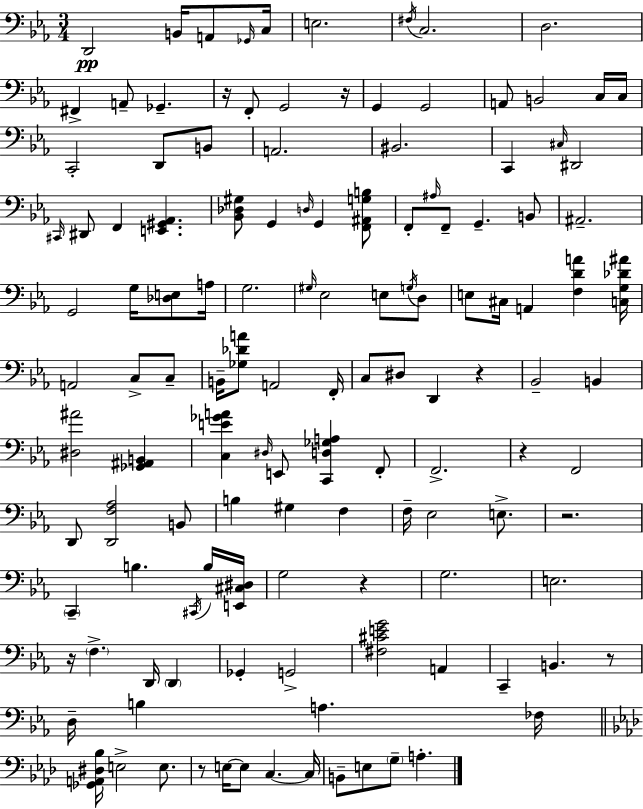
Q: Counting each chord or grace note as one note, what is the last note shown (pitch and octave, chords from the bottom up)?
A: A3